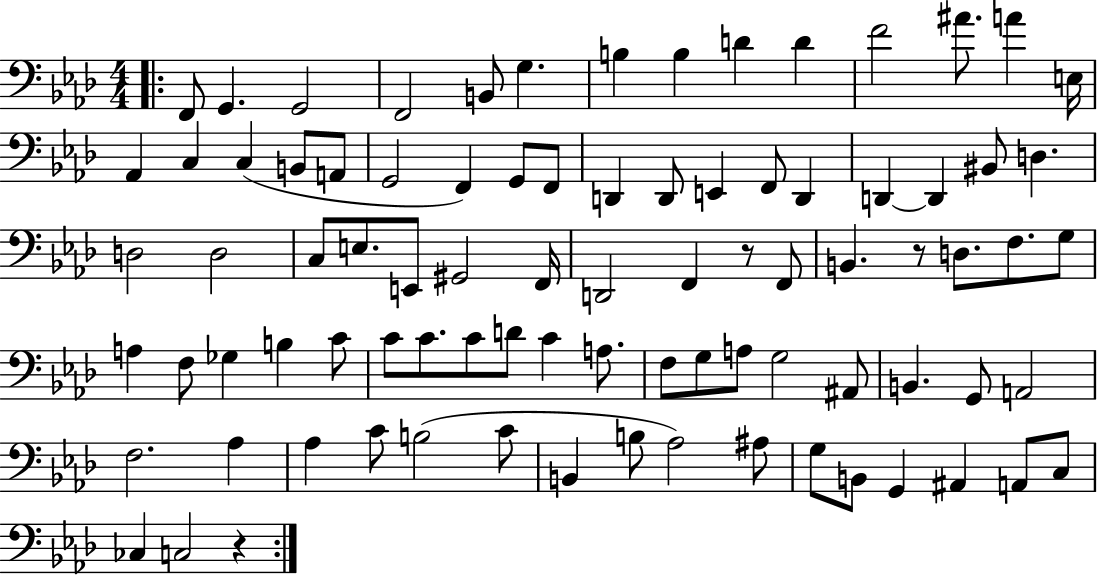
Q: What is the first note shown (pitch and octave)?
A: F2